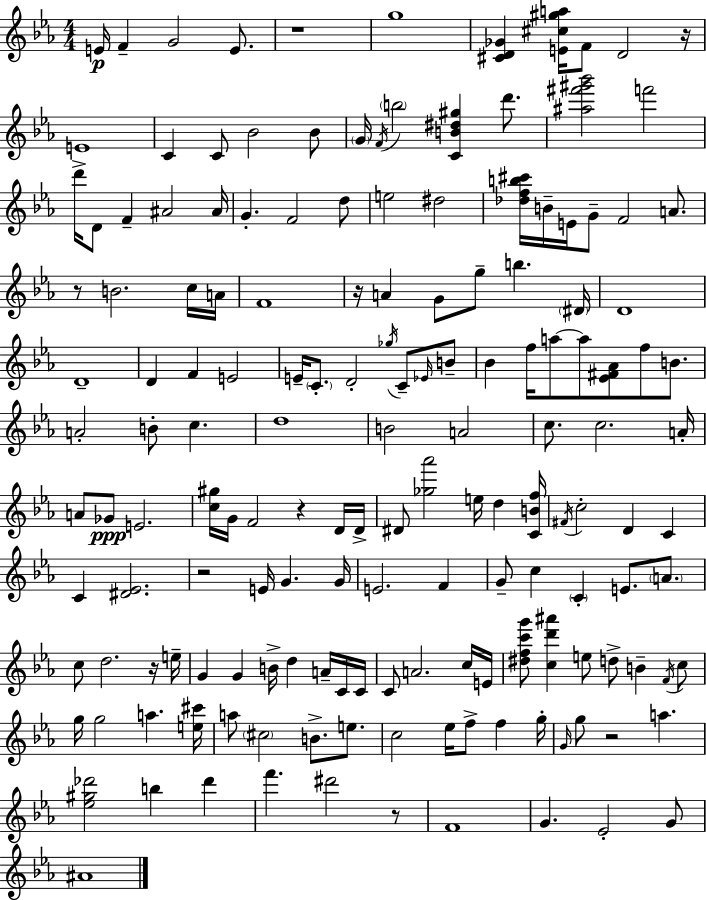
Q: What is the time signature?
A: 4/4